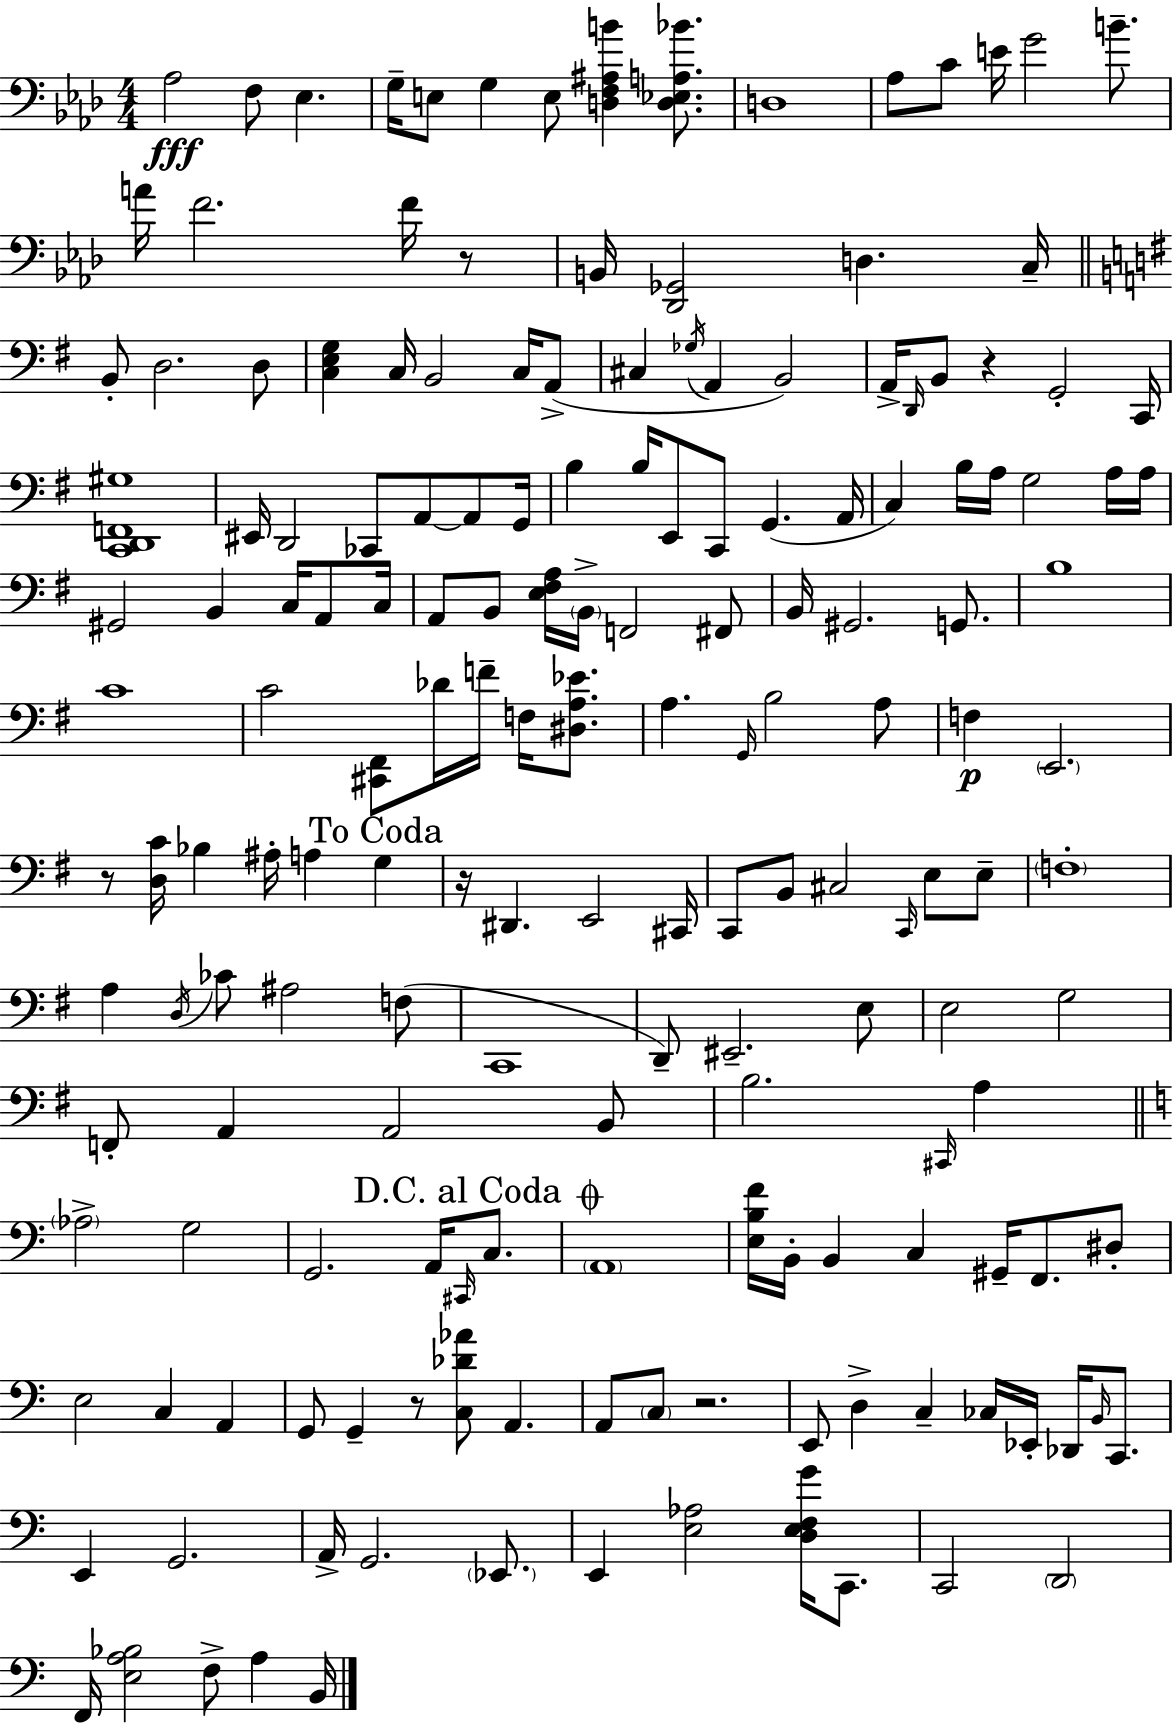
Ab3/h F3/e Eb3/q. G3/s E3/e G3/q E3/e [D3,F3,A#3,B4]/q [D3,Eb3,A3,Bb4]/e. D3/w Ab3/e C4/e E4/s G4/h B4/e. A4/s F4/h. F4/s R/e B2/s [Db2,Gb2]/h D3/q. C3/s B2/e D3/h. D3/e [C3,E3,G3]/q C3/s B2/h C3/s A2/e C#3/q {Gb3/s} A2/q B2/h A2/s {D2/s} B2/e R/q G2/h C2/s [C2,D2,F2,G#3]/w E#2/s D2/h Cb2/e A2/e A2/e G2/s B3/q B3/s E2/e C2/e G2/q. A2/s C3/q B3/s A3/s G3/h A3/s A3/s G#2/h B2/q C3/s A2/e C3/s A2/e B2/e [E3,F#3,A3]/s B2/s F2/h F#2/e B2/s G#2/h. G2/e. B3/w C4/w C4/h [C#2,F#2]/e Db4/s F4/s F3/s [D#3,A3,Eb4]/e. A3/q. {G2/s} B3/h A3/e F3/q E2/h. R/e [D3,C4]/s Bb3/q A#3/s A3/q G3/q R/s D#2/q. E2/h C#2/s C2/e B2/e C#3/h {C2/s} E3/e E3/e F3/w A3/q {D3/s} Cb4/e A#3/h F3/e C2/w D2/e E#2/h. E3/e E3/h G3/h F2/e A2/q A2/h B2/e B3/h. {C#2/s} A3/q Ab3/h G3/h G2/h. A2/s {C#2/s} C3/e. A2/w [E3,B3,F4]/s B2/s B2/q C3/q G#2/s F2/e. D#3/e E3/h C3/q A2/q G2/e G2/q R/e [C3,Db4,Ab4]/e A2/q. A2/e C3/e R/h. E2/e D3/q C3/q Cb3/s Eb2/s Db2/s {B2/s} C2/e. E2/q G2/h. A2/s G2/h. Eb2/e. E2/q [E3,Ab3]/h [D3,E3,F3,G4]/s C2/e. C2/h D2/h F2/s [E3,A3,Bb3]/h F3/e A3/q B2/s